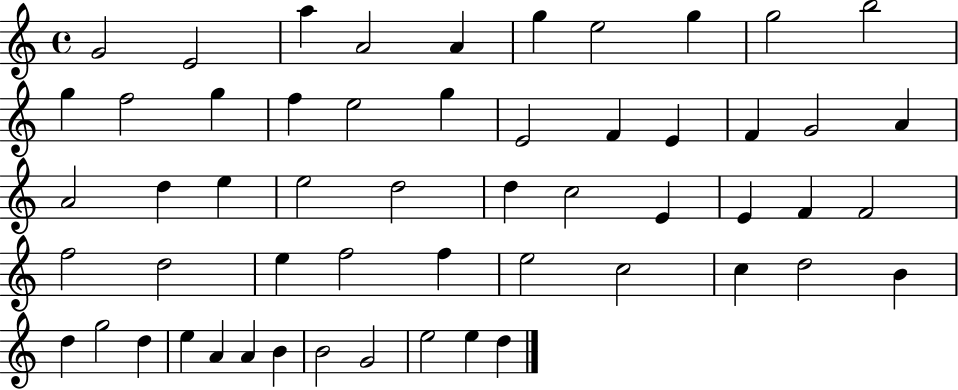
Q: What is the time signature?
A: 4/4